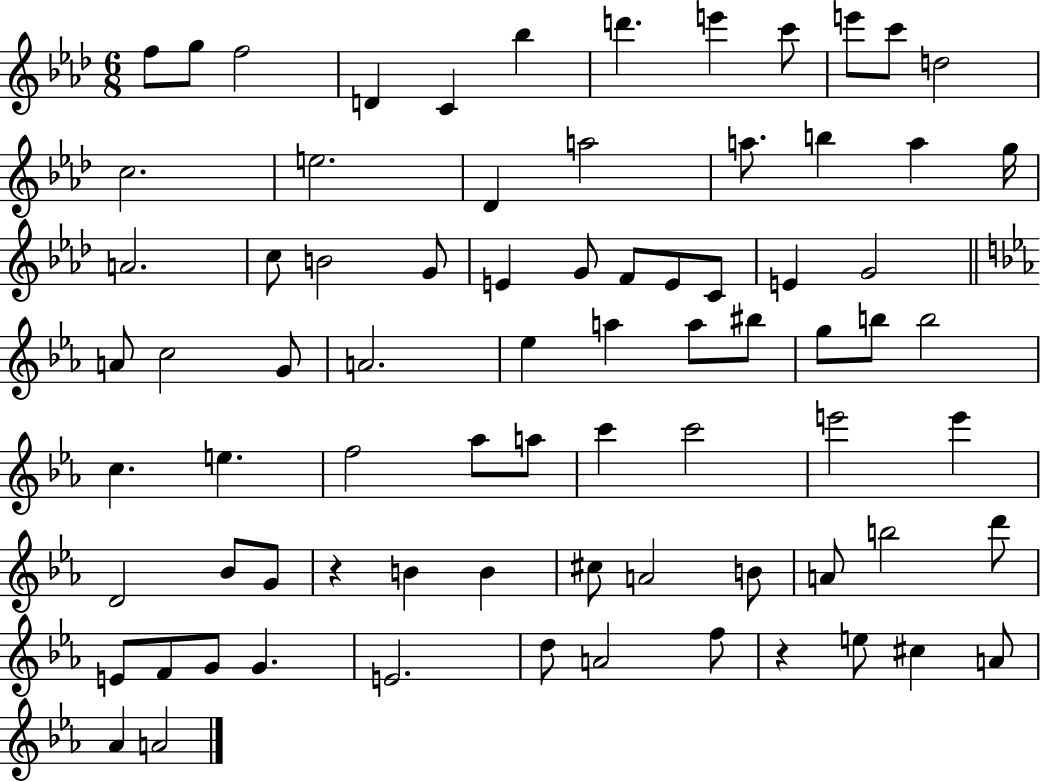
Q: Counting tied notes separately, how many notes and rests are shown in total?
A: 77